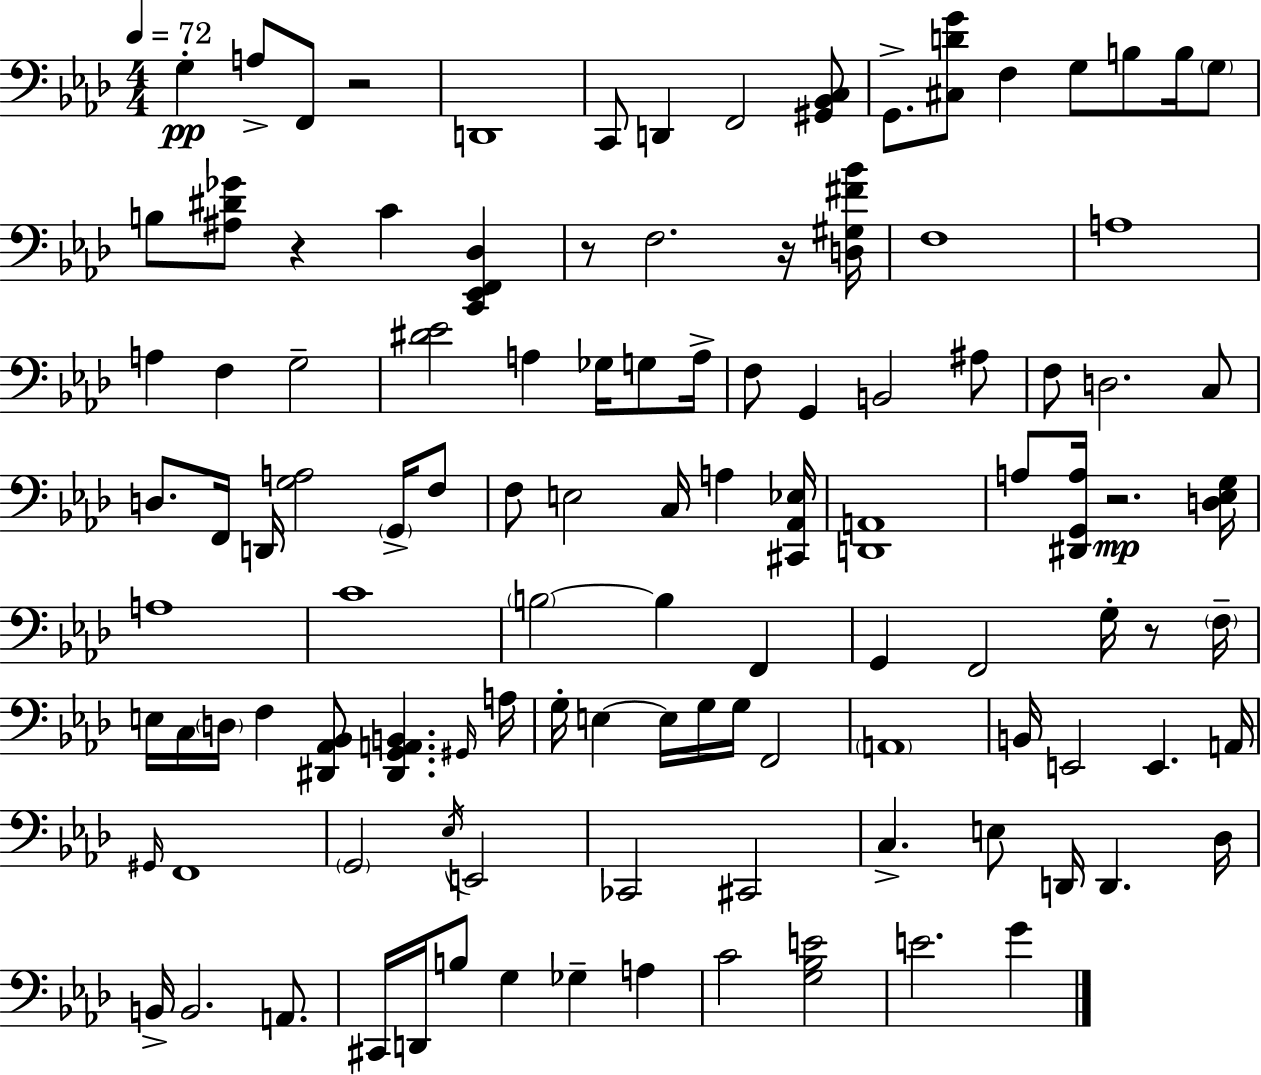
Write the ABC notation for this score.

X:1
T:
M:4/4
L:1/8
Q:1/4=72
K:Ab clef=bass
!pp!.G,2 !accent!=A, F,, z4 | =D,,8 | C,, =D,,2 F,,4 [^G,,B,,C,] | !accent!G,,3/2 [^C,=DG] F,2 G, =B, =B,/2 G, |
=B, [^A,^D_G] z2 C2 [C,,E,,F,,_D,]2 | z F,6 z/2 [=D,^G,^FB]/2 | F,8 | =A,8 |
=A,2 F,2 !tenuto!G,4 | [^DE]4 =A,2 _G,/2 =G, !accent!=A,/2 | F, G,,2 =B,,4 ^A, | F, =D,6 C, |
=D,3/2 F,,/2 =D,,/2 [G,=A,]4 !accent!G,,/2 F, | F, =E,4 C,/2 =A,2 [^C,,_A,,_E,]/2 | [=D,,=A,,]8 | =A, [^D,,G,,=A,]/2 !mp!z6 [=D,E,G,]/2 |
=A,8 | C8 | =B,4- =B,2 F,,2 | G,,2 F,,4 .G,/2 z !tenuto!F,/2 |
=E,/2 C,/2 =D,/2 F,2 [^D,,A,,B,,] [^D,,G,,=A,,=B,,]3 {^G,,/2} =A,/2 | .G,/2 =E,2- =E,/2 G,/2 G,/2 F,,4 | =A,,8 | =B,,/2 =E,,4 =E,,3 =A,,/2 |
{^G,,/2} F,,8 | G,,4 {/E,/2} =E,,4 | _C,,4 ^C,,4 | !accent!C,3 =E, =D,,/2 =D,,3 _D,/2 |
!accent!=B,,/2 =B,,6 =A,,3/2 | ^C,,/2 =D,,/2 =B, G,2 !tenuto!_G,2 =A,2 | C4 [G,B,=E]4 | =E6 G2 |]